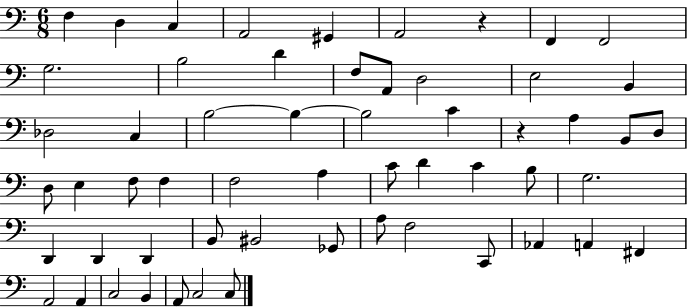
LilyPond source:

{
  \clef bass
  \numericTimeSignature
  \time 6/8
  \key c \major
  f4 d4 c4 | a,2 gis,4 | a,2 r4 | f,4 f,2 | \break g2. | b2 d'4 | f8 a,8 d2 | e2 b,4 | \break des2 c4 | b2~ b4~ | b2 c'4 | r4 a4 b,8 d8 | \break d8 e4 f8 f4 | f2 a4 | c'8 d'4 c'4 b8 | g2. | \break d,4 d,4 d,4 | b,8 bis,2 ges,8 | a8 f2 c,8 | aes,4 a,4 fis,4 | \break a,2 a,4 | c2 b,4 | a,8 c2 c8 | \bar "|."
}